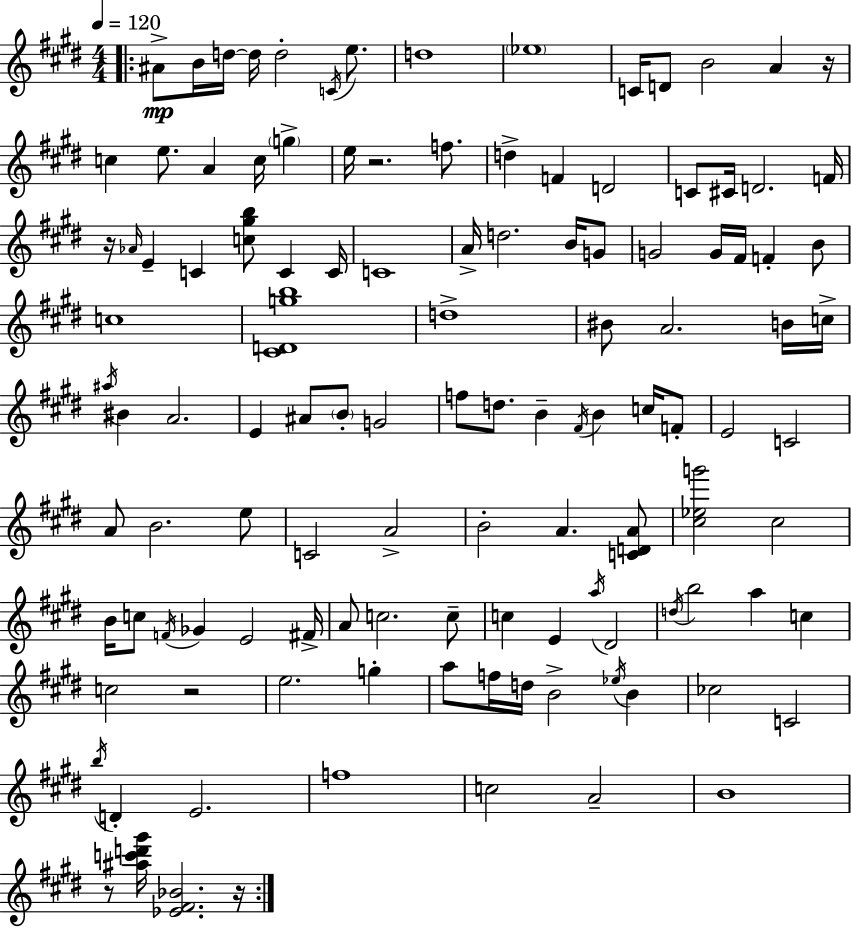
{
  \clef treble
  \numericTimeSignature
  \time 4/4
  \key e \major
  \tempo 4 = 120
  \repeat volta 2 { \bar ".|:" ais'8->\mp b'16 d''16~ d''16 d''2-. \acciaccatura { c'16 } e''8. | d''1 | \parenthesize ees''1 | c'16 d'8 b'2 a'4 r16 | \break c''4 e''8. a'4 c''16 \parenthesize g''4-> | e''16 r2. f''8. | d''4-> f'4 d'2 | c'8 cis'16 d'2. f'16 | \break r16 \grace { aes'16 } e'4-- c'4 <c'' gis'' b''>8 c'4 c'16 | c'1 | a'16-> d''2. b'16 g'8 | g'2 g'16 fis'16 f'4-. b'8 | \break c''1 | <cis' d' g'' b''>1 | d''1-> | bis'8 a'2. b'16 c''16-> | \break \acciaccatura { ais''16 } bis'4 a'2. | e'4 ais'8 \parenthesize b'8-. g'2 | f''8 d''8. b'4-- \acciaccatura { fis'16 } b'4 c''16 f'8-. | e'2 c'2 | \break a'8 b'2. e''8 | c'2 a'2-> | b'2-. a'4. <c' d' a'>8 | <cis'' ees'' g'''>2 cis''2 | \break b'16 c''8 \acciaccatura { f'16 } ges'4 e'2 fis'16-> | a'8 c''2. c''8-- | c''4 e'4 \acciaccatura { a''16 } dis'2 | \acciaccatura { d''16 } b''2 a''4 c''4 | \break c''2 r2 | e''2. g''4-. | a''8 f''16 d''16 b'2-> \acciaccatura { ees''16 } b'4 | ces''2 c'2 | \break \acciaccatura { b''16 } d'4-. e'2. | f''1 | c''2 a'2-- | b'1 | \break r8 <ais'' c''' d''' gis'''>16 <ees' fis' bes'>2. r16 | }
}